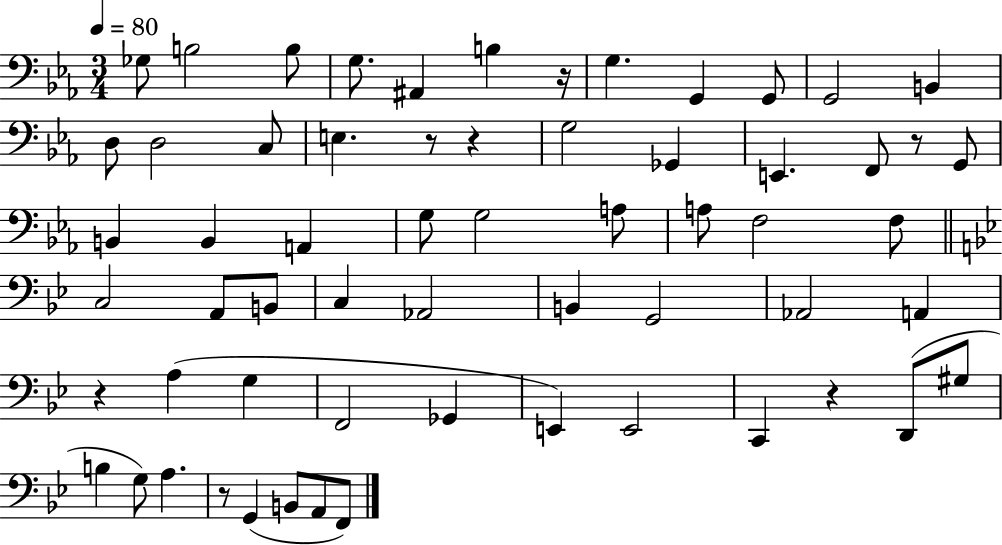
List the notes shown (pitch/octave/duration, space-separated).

Gb3/e B3/h B3/e G3/e. A#2/q B3/q R/s G3/q. G2/q G2/e G2/h B2/q D3/e D3/h C3/e E3/q. R/e R/q G3/h Gb2/q E2/q. F2/e R/e G2/e B2/q B2/q A2/q G3/e G3/h A3/e A3/e F3/h F3/e C3/h A2/e B2/e C3/q Ab2/h B2/q G2/h Ab2/h A2/q R/q A3/q G3/q F2/h Gb2/q E2/q E2/h C2/q R/q D2/e G#3/e B3/q G3/e A3/q. R/e G2/q B2/e A2/e F2/e